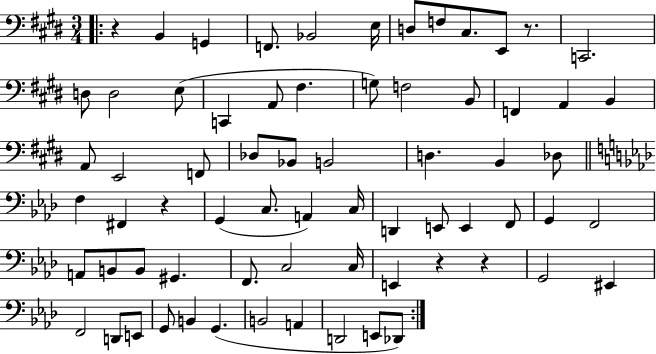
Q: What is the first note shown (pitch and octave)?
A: B2